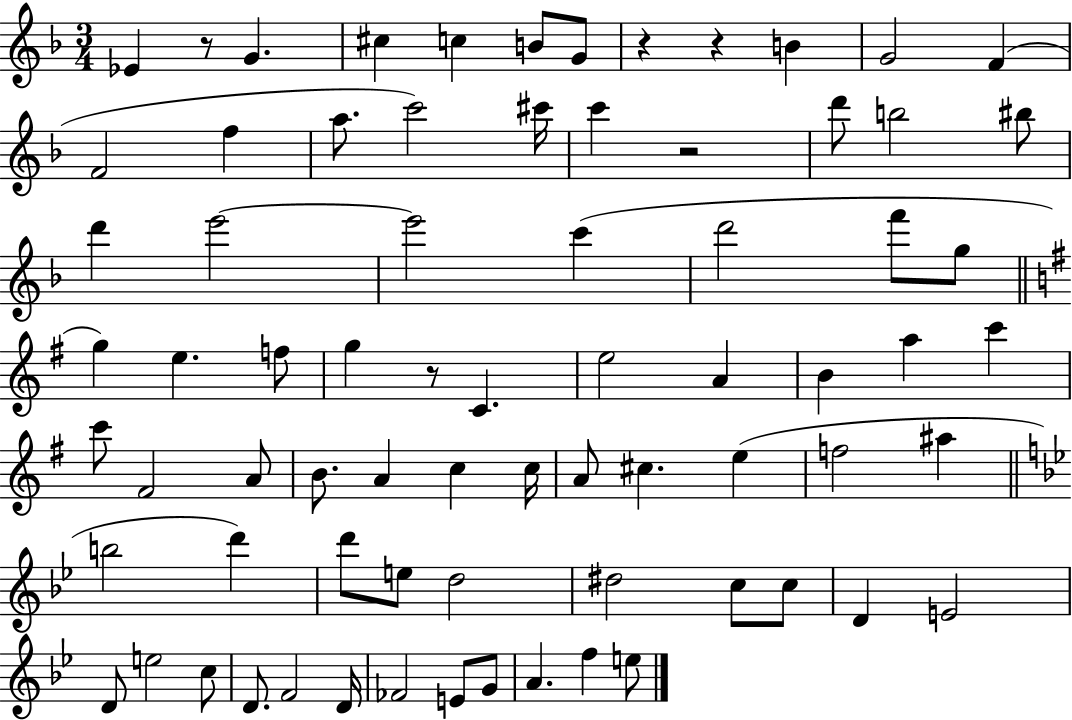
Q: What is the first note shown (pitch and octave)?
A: Eb4